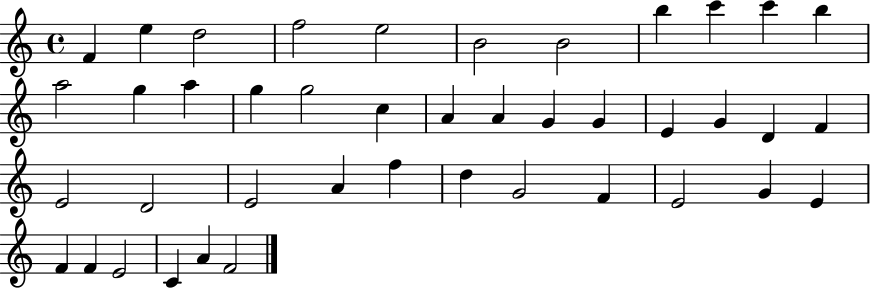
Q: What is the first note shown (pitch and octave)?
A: F4